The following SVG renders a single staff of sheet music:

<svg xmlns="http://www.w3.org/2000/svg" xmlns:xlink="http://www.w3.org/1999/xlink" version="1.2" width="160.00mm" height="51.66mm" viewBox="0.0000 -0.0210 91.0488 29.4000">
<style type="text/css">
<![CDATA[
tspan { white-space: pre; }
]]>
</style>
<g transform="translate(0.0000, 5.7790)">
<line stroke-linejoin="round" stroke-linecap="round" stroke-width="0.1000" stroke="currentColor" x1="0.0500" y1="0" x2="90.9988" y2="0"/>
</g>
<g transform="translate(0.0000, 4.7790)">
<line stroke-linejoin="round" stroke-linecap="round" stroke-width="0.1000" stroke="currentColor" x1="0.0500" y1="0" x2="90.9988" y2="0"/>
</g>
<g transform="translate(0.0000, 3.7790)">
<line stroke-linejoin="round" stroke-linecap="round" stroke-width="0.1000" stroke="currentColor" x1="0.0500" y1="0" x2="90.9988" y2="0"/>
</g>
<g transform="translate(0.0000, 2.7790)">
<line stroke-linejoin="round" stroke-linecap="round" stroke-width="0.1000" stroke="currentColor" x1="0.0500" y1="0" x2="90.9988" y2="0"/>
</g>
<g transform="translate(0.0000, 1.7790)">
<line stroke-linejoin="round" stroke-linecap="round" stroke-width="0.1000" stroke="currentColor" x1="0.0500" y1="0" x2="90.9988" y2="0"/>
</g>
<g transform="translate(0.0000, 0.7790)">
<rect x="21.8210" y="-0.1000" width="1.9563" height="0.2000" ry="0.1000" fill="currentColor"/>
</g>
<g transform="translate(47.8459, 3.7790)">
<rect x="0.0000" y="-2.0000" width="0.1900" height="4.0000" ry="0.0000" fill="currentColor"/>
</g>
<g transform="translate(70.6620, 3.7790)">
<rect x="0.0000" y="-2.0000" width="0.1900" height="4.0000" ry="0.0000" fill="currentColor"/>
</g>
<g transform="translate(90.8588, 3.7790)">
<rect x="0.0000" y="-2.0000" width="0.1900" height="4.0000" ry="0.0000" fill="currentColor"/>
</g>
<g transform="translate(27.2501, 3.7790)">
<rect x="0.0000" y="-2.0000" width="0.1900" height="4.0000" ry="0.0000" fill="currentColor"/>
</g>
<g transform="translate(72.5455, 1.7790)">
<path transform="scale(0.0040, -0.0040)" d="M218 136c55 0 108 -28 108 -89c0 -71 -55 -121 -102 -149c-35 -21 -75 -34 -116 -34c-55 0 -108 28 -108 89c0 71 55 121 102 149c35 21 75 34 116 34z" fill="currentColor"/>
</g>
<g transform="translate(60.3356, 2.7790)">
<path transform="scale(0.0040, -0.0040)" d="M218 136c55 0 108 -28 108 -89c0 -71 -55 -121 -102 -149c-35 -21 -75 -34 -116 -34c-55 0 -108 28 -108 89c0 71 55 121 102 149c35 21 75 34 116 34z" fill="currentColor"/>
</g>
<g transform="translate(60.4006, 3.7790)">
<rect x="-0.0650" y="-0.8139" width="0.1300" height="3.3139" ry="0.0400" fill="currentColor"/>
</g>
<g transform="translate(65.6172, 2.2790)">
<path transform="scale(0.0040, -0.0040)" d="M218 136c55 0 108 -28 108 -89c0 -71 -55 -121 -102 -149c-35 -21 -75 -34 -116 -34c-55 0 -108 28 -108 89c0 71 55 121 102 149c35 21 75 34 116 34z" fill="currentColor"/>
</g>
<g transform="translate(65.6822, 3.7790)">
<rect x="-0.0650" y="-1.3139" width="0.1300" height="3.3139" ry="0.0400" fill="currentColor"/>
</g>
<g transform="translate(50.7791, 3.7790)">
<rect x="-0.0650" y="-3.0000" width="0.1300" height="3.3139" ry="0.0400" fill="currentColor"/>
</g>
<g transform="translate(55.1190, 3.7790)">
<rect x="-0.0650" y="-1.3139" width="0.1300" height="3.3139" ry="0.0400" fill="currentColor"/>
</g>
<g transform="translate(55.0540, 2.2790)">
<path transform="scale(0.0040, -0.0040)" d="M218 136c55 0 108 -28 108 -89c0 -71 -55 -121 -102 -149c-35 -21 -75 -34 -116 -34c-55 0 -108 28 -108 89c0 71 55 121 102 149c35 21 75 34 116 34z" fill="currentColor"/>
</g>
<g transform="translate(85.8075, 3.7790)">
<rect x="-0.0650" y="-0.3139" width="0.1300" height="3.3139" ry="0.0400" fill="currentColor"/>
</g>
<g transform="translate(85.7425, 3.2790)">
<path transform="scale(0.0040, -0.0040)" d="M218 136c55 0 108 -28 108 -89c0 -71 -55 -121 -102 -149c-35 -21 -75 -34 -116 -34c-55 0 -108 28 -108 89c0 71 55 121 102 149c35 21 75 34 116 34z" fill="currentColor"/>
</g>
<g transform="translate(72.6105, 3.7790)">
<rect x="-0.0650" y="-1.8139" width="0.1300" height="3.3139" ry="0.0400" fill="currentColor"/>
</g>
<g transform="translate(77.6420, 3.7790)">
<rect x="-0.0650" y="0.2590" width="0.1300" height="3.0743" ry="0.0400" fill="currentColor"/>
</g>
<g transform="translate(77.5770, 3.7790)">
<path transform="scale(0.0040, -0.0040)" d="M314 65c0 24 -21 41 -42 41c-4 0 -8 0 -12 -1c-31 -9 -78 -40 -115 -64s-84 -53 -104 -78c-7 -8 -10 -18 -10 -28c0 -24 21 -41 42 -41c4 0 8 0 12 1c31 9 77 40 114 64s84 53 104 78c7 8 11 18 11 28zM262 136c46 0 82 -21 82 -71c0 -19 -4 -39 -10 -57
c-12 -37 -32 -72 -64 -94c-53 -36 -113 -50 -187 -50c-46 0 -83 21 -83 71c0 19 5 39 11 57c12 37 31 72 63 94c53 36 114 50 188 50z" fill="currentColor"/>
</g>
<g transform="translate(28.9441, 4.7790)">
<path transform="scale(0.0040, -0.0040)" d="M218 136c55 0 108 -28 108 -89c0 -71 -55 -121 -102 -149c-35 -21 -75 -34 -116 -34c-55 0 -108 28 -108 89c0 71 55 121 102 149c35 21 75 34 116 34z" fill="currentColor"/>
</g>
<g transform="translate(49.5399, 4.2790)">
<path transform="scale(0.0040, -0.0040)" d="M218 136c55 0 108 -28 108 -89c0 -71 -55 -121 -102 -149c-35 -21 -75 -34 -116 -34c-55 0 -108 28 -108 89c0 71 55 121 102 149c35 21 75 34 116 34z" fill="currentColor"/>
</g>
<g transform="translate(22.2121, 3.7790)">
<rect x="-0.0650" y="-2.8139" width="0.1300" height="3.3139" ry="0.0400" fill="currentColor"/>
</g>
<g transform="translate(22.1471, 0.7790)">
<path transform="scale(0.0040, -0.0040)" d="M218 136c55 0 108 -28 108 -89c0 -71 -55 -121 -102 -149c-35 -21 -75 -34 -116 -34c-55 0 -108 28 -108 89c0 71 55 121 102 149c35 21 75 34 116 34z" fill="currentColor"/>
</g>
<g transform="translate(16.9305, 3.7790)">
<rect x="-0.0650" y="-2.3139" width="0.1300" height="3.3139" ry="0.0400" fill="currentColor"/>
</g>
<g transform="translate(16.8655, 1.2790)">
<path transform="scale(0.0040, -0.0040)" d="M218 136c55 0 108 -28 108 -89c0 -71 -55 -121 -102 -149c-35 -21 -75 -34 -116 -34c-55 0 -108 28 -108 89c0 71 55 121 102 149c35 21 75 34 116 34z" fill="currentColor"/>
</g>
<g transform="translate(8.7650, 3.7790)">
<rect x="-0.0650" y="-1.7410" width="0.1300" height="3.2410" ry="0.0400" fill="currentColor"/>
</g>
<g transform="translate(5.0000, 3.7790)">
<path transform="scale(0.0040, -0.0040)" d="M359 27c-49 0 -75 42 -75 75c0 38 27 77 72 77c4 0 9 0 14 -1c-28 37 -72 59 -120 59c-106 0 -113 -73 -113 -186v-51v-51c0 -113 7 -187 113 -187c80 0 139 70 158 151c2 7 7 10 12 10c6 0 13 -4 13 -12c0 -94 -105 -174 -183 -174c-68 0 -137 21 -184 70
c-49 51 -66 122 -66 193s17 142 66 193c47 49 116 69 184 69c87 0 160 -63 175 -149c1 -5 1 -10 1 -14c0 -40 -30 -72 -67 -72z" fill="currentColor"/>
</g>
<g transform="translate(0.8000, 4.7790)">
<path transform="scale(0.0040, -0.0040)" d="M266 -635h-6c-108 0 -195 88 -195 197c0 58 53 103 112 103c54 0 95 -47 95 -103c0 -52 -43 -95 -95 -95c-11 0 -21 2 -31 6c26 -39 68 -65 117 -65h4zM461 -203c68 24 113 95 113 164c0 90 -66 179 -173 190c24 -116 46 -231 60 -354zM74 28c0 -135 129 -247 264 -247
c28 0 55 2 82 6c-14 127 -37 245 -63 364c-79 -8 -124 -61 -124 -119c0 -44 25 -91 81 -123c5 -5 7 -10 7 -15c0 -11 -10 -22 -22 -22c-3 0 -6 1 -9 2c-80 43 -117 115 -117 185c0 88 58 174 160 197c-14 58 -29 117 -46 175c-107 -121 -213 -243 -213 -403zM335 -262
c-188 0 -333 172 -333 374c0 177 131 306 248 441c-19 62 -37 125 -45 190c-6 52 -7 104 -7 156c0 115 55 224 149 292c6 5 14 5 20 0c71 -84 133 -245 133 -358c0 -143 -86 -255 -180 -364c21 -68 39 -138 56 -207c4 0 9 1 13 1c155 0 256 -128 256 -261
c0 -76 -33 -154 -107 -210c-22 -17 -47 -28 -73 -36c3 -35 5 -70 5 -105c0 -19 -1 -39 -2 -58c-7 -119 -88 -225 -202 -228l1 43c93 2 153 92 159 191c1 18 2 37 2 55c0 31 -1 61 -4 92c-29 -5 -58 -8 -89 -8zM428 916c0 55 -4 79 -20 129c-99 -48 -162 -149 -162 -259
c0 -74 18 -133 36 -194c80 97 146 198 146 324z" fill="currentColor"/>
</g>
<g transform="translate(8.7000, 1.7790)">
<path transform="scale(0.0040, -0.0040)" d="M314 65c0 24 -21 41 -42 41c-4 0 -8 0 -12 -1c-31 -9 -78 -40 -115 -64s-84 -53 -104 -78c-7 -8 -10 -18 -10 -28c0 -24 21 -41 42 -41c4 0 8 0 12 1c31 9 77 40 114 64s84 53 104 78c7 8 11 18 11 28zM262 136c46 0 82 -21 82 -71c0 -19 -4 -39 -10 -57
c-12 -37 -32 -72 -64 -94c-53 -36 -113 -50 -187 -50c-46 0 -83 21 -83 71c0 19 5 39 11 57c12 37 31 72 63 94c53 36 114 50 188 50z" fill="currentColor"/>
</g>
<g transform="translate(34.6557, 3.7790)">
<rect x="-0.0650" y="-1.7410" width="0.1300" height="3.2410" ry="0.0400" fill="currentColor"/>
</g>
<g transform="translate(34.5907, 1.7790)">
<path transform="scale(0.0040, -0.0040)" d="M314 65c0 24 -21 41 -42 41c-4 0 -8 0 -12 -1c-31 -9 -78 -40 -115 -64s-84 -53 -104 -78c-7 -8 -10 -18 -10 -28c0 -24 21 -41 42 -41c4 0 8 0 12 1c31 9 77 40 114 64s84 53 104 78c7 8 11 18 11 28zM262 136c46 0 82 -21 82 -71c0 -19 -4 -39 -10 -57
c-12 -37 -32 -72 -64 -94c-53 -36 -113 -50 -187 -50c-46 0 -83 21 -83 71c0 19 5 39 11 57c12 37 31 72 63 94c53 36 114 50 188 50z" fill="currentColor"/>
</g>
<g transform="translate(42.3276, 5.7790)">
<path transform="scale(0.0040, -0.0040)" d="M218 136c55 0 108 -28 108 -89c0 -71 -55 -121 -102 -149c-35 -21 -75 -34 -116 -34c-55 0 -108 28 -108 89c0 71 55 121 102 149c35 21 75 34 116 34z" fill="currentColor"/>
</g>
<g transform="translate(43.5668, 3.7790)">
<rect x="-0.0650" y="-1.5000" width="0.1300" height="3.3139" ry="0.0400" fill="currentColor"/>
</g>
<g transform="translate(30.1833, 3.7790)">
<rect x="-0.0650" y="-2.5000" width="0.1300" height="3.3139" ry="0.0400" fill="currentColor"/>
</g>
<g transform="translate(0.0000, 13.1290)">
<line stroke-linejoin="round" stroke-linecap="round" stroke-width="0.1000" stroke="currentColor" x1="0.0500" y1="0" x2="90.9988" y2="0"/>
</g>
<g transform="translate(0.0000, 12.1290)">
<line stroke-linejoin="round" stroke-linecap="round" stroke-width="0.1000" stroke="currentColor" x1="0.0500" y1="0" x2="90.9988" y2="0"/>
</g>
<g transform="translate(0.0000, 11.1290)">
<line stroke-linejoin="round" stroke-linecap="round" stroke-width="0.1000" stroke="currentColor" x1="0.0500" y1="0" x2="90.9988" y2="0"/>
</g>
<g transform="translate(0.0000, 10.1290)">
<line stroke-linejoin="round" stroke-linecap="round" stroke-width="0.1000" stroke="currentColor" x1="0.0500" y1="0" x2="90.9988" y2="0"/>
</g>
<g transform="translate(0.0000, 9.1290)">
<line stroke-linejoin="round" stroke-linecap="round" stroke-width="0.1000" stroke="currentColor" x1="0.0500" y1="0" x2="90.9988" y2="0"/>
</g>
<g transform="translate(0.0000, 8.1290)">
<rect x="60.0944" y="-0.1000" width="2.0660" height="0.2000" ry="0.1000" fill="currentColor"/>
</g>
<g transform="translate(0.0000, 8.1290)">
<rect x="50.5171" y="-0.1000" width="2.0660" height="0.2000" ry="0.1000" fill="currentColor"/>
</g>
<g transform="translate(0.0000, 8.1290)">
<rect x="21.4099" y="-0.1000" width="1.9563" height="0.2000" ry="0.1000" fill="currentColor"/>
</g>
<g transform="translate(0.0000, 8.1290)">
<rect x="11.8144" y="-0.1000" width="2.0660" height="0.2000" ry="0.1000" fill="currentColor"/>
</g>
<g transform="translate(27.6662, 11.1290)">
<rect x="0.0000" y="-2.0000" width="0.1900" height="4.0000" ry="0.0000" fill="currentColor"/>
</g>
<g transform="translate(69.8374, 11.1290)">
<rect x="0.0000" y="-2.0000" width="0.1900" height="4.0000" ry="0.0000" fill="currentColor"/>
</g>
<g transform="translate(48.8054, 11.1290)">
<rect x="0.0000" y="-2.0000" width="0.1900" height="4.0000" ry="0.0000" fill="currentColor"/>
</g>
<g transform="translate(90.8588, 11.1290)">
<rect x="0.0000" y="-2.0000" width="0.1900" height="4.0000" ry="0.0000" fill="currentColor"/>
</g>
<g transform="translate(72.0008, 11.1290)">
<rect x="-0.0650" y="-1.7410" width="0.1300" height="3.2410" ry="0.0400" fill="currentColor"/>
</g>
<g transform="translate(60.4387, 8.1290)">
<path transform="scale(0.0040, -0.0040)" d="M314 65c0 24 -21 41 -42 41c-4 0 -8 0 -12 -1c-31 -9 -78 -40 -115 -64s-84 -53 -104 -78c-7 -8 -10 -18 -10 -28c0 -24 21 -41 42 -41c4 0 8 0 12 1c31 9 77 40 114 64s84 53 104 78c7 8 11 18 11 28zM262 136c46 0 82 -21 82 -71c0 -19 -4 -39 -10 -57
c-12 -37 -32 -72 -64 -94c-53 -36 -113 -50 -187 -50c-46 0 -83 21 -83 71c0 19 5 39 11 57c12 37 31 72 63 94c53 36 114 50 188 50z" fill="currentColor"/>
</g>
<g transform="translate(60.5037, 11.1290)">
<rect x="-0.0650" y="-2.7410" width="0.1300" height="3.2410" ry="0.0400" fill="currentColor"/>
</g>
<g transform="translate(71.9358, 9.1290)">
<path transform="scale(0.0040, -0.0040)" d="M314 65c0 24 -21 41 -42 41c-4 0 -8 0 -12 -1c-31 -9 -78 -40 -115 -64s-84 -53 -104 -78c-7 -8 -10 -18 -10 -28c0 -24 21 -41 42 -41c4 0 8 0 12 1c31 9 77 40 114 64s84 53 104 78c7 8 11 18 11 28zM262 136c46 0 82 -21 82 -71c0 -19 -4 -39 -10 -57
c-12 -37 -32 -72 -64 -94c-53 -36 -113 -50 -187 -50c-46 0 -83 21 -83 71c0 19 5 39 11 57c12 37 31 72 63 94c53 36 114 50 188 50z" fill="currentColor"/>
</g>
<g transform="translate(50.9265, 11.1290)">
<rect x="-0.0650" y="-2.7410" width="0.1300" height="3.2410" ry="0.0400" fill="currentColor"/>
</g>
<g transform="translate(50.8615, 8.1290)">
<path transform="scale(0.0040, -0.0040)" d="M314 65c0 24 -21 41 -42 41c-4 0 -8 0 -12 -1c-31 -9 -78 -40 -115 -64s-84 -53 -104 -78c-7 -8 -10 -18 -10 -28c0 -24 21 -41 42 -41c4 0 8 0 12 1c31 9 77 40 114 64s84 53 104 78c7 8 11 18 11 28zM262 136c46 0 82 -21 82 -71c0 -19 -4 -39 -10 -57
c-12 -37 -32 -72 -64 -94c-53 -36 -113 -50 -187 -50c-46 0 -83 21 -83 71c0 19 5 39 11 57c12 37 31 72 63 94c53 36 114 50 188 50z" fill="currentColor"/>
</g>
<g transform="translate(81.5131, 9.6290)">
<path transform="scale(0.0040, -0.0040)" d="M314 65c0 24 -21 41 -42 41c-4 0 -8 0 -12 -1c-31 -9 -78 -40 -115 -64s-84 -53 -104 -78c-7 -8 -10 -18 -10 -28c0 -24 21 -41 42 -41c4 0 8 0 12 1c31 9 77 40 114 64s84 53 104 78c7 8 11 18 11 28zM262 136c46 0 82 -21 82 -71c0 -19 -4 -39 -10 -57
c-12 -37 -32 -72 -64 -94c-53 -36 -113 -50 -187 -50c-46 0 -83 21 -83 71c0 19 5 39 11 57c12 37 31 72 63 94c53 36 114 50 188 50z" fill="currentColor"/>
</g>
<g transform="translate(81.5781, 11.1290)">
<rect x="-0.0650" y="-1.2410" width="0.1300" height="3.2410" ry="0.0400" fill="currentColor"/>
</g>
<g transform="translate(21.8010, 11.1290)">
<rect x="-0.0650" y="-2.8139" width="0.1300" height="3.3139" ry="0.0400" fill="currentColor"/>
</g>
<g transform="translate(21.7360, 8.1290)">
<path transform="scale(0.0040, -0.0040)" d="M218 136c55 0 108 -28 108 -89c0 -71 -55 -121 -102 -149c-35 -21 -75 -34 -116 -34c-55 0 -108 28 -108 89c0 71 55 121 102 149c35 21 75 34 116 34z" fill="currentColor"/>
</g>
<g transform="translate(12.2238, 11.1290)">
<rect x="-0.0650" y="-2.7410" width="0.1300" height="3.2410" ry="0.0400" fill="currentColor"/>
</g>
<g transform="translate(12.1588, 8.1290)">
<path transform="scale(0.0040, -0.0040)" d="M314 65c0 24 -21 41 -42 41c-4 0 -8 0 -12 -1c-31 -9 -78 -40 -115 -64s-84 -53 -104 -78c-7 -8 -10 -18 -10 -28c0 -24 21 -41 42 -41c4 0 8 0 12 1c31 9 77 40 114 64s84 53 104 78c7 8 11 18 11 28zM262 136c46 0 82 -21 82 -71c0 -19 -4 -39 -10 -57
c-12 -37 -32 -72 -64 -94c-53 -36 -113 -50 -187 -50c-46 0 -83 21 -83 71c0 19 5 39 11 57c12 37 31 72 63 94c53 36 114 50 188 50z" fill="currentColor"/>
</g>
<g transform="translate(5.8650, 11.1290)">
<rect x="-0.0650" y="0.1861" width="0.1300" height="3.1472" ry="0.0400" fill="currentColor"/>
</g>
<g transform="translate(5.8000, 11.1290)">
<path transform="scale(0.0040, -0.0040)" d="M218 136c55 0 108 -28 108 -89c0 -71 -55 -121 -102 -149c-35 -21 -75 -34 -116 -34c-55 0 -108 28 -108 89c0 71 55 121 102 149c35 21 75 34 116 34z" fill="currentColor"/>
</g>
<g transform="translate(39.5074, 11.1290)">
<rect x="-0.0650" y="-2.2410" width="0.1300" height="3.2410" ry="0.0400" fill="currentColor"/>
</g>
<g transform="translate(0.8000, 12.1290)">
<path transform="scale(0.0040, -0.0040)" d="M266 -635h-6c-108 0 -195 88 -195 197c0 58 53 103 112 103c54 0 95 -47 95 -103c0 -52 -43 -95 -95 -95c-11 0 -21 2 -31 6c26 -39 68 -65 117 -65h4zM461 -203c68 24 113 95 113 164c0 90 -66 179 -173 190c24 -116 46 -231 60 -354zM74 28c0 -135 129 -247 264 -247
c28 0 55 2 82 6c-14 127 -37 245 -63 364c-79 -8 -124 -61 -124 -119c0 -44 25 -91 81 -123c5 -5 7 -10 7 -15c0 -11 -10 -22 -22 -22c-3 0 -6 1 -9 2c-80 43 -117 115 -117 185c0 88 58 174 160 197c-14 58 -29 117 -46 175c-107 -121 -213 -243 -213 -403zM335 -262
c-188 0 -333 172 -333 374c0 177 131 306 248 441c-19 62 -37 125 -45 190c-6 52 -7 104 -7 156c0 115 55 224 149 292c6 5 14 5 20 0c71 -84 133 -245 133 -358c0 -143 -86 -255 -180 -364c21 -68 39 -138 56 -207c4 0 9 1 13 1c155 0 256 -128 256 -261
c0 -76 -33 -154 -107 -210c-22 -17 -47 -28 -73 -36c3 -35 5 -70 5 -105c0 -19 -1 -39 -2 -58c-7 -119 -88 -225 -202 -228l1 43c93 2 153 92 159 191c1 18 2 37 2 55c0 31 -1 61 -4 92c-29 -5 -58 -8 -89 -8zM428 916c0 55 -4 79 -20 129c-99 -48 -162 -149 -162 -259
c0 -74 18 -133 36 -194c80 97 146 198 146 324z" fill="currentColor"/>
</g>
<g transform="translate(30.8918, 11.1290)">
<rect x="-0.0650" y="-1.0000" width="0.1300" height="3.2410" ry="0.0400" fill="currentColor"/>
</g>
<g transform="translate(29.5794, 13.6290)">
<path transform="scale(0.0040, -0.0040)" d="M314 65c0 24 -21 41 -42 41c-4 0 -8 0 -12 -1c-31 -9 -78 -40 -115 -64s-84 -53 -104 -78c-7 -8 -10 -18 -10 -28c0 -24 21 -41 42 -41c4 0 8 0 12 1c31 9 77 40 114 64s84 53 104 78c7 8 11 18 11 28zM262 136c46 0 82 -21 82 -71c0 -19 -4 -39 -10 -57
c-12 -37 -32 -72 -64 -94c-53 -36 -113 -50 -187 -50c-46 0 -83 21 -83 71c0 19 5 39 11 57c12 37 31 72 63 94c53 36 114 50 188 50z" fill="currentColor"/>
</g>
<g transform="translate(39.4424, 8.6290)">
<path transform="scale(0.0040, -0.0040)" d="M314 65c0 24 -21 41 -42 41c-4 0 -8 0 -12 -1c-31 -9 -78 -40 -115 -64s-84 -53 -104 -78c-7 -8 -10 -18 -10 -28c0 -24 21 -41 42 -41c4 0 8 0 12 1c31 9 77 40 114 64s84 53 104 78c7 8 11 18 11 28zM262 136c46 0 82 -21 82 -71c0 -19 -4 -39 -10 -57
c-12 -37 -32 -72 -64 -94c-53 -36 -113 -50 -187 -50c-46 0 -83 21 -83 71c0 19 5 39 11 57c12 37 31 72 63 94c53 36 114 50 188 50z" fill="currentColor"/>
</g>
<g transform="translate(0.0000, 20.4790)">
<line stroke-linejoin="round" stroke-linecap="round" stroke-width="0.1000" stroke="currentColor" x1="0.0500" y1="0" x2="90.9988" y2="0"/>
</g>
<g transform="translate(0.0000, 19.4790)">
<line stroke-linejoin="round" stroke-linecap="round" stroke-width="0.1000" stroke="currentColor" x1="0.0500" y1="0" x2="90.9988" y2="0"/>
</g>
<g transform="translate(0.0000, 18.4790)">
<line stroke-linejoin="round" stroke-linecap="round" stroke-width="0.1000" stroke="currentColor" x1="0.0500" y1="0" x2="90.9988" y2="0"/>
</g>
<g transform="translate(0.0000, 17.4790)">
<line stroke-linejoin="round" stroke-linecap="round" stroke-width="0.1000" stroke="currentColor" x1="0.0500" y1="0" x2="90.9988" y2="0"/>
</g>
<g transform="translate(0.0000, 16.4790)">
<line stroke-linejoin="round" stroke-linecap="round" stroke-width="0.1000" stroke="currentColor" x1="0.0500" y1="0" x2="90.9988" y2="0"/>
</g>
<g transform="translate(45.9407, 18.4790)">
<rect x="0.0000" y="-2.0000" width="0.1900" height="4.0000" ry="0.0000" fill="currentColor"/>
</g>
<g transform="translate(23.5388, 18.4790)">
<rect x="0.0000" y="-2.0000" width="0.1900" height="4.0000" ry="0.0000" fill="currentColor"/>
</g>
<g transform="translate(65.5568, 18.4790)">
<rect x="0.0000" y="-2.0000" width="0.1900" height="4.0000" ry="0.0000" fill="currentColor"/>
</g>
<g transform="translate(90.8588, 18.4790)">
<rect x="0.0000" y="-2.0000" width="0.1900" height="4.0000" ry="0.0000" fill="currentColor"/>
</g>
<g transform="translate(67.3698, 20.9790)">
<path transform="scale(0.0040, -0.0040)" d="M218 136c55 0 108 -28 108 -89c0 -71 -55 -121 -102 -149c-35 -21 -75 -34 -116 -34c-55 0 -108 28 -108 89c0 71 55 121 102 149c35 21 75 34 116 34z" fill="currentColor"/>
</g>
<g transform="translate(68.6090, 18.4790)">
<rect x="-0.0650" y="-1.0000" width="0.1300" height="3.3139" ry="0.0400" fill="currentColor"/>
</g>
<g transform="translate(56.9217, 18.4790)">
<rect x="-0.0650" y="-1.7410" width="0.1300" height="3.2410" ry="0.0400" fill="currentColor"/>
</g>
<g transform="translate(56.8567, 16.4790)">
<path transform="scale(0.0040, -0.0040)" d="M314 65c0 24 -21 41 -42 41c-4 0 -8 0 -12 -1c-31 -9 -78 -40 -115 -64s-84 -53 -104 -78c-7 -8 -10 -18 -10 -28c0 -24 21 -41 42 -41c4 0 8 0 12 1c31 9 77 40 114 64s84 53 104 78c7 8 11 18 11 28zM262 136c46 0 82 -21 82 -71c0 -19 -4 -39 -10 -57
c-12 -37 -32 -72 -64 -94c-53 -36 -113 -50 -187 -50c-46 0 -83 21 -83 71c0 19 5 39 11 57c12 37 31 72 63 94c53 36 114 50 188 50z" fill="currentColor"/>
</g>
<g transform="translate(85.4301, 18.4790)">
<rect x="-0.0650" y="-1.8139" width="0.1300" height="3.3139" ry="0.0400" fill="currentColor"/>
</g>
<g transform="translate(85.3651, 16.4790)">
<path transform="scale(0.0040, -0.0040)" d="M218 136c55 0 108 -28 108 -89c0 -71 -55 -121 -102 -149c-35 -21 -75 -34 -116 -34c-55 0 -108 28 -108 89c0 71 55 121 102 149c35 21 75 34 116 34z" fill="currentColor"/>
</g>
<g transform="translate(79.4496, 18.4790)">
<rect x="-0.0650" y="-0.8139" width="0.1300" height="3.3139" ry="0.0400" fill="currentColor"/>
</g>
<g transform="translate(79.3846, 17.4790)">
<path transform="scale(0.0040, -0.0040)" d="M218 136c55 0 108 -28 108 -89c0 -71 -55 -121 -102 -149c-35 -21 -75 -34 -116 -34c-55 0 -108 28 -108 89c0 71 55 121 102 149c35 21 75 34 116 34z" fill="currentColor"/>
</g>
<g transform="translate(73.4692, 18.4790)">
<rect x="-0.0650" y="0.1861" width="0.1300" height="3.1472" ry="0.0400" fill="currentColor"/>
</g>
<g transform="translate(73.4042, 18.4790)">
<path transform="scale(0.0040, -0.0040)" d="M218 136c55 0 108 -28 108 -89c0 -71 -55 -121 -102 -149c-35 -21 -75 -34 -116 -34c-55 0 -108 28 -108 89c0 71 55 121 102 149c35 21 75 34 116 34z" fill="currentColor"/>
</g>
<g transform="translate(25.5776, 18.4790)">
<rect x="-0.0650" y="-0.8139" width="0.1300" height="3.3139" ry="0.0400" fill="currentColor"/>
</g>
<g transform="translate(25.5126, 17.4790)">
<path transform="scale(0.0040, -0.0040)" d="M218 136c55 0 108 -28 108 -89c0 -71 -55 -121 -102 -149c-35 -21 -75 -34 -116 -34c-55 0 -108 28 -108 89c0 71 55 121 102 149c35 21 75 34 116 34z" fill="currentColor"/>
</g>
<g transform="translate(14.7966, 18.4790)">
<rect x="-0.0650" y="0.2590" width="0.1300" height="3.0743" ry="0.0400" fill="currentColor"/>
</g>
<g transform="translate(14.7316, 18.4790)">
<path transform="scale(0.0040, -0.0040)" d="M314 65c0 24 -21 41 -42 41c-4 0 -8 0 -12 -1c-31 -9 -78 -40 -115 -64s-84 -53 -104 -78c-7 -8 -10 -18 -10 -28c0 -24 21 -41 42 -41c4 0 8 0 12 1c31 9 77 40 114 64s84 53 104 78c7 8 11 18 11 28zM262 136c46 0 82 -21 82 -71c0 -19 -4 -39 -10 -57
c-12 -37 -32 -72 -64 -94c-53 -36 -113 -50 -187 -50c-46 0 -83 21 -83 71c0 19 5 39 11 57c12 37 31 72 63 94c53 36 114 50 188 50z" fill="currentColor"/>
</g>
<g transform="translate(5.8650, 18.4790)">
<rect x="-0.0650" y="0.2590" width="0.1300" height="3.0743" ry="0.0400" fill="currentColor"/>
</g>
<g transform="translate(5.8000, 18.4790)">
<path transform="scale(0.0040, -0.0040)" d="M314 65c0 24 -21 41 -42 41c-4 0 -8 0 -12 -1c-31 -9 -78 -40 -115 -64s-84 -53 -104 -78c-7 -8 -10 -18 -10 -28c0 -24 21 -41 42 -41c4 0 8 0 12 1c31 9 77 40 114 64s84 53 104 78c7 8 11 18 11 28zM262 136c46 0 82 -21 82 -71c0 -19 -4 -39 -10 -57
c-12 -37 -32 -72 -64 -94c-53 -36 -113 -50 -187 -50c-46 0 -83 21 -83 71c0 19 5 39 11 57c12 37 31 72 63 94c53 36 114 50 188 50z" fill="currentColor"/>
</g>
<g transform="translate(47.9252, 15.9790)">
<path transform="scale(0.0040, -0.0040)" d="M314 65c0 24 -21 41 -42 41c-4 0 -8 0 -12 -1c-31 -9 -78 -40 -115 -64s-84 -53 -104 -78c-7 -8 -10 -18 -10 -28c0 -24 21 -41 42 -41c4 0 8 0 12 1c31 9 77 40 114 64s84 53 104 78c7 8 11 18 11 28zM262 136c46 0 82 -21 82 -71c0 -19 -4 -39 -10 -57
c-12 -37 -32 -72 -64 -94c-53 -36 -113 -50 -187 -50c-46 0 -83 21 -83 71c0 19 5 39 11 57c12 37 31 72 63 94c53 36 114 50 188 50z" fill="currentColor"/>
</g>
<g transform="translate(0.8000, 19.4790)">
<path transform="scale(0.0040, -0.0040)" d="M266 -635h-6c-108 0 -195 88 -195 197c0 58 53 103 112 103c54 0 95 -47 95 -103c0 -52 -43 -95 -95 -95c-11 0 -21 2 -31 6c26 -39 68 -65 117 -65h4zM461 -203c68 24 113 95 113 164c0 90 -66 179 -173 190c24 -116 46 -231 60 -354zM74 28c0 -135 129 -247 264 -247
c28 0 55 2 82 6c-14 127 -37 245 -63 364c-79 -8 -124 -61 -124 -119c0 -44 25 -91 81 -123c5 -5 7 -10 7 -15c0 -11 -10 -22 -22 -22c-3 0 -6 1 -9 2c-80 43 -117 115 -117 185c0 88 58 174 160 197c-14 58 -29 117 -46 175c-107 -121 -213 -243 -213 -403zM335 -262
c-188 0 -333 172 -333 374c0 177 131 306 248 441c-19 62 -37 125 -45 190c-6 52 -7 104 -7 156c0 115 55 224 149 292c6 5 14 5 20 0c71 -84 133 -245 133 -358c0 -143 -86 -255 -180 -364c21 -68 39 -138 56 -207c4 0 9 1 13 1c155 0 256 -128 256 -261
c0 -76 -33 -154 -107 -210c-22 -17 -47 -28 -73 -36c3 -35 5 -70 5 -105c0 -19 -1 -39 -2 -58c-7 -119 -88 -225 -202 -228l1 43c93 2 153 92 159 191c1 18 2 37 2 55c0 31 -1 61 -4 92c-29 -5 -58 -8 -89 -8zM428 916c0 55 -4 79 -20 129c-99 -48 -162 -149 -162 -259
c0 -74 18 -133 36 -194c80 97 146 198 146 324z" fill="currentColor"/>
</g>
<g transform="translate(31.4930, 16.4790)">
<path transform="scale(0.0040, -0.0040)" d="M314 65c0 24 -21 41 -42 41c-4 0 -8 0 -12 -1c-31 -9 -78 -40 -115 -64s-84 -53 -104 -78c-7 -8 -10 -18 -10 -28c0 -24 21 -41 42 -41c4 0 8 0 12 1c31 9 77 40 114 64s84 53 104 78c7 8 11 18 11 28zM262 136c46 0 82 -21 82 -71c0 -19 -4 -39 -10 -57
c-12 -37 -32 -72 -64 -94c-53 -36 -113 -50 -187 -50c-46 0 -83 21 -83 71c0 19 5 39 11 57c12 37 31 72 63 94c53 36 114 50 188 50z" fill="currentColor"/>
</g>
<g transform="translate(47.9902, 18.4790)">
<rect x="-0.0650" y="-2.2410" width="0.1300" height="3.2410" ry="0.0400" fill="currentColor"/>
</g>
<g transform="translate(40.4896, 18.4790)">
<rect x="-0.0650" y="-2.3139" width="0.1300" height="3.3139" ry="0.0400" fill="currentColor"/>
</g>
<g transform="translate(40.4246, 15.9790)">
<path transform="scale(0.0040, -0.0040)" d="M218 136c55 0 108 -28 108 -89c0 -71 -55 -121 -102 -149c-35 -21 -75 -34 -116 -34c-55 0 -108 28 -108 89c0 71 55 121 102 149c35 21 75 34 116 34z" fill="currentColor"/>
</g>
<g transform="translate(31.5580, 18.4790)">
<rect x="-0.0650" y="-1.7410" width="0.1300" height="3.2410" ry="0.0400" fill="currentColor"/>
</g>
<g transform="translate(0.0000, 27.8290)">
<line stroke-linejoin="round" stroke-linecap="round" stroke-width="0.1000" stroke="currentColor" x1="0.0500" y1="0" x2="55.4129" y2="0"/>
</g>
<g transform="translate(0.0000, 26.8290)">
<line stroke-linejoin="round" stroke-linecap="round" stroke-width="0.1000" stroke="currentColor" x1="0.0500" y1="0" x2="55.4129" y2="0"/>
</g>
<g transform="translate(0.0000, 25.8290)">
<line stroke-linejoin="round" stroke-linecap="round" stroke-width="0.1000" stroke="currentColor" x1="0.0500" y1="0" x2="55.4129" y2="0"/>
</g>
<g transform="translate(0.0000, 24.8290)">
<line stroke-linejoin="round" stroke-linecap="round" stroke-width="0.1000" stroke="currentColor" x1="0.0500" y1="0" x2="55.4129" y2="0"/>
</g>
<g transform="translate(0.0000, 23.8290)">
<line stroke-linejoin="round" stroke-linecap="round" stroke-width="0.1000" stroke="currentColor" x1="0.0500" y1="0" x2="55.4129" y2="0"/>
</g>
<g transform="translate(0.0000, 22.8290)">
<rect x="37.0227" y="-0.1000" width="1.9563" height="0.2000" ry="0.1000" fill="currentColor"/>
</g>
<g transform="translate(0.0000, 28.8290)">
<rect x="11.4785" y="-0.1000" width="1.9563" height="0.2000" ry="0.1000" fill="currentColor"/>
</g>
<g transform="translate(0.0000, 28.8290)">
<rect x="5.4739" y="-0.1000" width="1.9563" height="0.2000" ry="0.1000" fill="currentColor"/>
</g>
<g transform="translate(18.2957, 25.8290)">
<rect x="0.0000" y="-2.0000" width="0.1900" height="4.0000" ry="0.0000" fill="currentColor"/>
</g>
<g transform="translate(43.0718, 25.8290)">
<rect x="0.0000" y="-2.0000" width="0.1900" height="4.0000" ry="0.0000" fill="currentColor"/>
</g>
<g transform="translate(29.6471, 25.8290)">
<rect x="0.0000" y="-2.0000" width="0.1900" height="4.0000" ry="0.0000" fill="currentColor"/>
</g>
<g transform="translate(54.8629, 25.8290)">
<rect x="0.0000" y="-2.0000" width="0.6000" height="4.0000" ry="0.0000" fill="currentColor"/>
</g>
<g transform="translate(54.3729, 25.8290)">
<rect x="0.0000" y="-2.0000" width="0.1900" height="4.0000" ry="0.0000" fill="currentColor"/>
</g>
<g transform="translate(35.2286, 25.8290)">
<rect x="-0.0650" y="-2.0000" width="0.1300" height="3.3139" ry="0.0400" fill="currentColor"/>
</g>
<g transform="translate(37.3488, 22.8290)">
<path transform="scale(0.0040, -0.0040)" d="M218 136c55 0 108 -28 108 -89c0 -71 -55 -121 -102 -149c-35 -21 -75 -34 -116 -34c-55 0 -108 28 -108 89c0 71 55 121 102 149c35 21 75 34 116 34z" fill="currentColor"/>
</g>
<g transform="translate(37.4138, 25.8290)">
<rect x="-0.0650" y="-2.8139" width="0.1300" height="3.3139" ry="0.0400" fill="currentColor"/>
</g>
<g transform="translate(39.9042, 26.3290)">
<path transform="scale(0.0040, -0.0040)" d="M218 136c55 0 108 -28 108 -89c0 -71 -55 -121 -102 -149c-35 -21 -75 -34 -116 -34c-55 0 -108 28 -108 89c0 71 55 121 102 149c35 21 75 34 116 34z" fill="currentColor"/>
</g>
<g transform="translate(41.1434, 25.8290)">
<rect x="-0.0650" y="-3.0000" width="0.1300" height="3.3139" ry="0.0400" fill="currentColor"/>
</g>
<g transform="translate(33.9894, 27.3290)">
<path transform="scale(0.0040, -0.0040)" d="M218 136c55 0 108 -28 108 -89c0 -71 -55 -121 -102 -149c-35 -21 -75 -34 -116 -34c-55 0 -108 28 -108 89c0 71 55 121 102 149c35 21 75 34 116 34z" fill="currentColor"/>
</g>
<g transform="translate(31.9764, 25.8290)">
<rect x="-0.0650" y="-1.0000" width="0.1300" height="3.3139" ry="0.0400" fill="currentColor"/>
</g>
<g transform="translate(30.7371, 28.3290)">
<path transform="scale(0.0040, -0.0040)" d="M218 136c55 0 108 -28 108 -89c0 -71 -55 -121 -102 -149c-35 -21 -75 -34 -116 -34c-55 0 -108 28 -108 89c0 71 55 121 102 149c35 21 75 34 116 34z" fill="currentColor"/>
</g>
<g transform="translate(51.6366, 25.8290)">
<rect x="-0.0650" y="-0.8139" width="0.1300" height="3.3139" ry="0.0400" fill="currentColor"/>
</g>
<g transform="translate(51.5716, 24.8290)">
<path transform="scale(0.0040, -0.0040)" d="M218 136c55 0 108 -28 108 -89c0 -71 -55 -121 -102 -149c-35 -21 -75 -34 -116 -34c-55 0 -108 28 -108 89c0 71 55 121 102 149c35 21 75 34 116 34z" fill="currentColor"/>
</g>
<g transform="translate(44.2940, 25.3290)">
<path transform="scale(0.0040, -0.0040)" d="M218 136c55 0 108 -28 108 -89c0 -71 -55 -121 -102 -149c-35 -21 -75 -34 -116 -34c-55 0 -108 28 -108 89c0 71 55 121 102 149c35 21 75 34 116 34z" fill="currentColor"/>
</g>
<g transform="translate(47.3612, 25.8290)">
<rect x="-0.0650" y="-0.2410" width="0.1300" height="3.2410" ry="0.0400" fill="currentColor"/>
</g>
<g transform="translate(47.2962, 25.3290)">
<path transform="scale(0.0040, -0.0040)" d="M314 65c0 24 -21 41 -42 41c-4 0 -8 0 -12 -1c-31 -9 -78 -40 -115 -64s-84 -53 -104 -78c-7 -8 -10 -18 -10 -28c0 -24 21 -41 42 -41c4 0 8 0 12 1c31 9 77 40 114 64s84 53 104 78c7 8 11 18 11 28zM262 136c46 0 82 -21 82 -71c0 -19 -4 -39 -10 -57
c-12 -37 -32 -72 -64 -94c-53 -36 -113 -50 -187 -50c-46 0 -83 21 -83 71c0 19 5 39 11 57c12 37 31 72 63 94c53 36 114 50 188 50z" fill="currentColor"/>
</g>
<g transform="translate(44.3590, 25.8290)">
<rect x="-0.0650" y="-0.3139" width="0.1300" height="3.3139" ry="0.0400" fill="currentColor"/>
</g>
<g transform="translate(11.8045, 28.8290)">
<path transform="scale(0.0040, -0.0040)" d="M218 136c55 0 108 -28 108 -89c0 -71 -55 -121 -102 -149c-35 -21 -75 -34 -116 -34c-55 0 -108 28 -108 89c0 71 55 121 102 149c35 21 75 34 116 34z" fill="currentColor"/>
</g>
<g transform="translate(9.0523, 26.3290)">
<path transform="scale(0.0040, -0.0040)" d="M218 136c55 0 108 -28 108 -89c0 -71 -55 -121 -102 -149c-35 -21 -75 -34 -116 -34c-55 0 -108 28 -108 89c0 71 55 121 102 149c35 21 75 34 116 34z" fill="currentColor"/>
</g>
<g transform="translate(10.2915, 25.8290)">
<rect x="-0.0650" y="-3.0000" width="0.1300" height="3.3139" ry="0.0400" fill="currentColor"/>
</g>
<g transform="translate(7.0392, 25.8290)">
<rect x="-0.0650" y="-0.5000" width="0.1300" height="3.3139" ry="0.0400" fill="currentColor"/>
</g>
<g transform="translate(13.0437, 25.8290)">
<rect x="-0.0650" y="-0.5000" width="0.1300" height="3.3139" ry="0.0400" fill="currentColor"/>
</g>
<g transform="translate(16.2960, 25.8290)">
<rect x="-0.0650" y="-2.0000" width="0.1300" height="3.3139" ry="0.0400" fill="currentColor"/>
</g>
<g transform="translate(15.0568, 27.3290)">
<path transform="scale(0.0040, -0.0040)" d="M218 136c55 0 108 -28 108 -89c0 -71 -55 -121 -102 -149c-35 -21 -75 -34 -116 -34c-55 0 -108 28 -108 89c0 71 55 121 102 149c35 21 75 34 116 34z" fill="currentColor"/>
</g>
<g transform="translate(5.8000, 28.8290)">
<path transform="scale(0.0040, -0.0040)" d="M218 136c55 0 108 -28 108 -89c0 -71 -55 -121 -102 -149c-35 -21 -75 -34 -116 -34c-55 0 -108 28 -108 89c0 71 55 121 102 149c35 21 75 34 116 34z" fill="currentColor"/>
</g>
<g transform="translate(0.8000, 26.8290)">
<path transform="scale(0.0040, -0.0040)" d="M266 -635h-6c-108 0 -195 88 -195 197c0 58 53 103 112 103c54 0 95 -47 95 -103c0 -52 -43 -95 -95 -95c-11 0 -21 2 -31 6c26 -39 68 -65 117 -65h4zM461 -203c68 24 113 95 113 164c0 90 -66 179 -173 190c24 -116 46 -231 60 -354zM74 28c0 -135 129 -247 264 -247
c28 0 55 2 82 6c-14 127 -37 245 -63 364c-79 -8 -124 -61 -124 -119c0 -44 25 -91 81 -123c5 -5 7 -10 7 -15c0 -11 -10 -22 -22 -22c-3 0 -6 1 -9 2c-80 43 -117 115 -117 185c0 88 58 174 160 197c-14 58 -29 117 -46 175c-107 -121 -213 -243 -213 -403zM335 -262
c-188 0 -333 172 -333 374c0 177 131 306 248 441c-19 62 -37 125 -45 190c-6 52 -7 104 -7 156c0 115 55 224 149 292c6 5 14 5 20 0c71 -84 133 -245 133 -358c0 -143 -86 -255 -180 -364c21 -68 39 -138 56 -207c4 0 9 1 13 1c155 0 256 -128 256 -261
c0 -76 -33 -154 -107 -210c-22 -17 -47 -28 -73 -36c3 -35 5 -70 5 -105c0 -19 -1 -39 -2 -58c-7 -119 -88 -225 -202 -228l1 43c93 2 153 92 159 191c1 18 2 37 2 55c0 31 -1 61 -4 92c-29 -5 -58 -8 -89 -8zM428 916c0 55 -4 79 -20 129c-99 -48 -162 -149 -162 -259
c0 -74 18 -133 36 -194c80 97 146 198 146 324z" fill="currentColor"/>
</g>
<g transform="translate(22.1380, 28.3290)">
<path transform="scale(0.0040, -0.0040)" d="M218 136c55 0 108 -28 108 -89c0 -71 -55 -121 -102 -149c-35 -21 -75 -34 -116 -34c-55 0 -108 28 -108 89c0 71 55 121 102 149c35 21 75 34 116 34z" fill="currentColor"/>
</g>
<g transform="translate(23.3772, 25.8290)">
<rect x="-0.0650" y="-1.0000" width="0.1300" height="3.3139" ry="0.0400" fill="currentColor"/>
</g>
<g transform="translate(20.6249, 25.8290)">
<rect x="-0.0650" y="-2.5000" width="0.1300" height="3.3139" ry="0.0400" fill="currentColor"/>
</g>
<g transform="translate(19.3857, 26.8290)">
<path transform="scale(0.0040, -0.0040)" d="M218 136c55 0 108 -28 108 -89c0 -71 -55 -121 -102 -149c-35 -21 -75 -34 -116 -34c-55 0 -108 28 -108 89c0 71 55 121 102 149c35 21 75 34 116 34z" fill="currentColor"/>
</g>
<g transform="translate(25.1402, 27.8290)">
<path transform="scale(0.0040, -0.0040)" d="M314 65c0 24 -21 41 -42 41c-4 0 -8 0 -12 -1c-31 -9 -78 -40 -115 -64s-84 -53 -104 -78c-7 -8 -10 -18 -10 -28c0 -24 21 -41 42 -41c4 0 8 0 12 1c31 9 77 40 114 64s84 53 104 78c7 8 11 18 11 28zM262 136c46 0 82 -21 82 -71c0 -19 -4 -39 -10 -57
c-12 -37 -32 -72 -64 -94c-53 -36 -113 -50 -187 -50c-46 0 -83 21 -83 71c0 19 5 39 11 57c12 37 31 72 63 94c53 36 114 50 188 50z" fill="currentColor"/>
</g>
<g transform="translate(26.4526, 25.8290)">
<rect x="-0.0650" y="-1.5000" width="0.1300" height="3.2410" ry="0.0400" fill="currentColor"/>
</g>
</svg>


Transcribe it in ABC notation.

X:1
T:
M:C
L:1/8
K:C
f4 g2 a2 | G2 f4 E2 | A2 e2 d2 e2 | f2 B4 c2 |
B2 a4 a2 | D4 g4 | a4 a4 | f4 e4 |
B4 B4 | d2 f4 g2 | g4 f4 | D2 B2 d2 f2 |
C2 A2 C2 F2 | G2 D2 E4 | D2 F2 a2 A2 | c2 c4 d2 |]